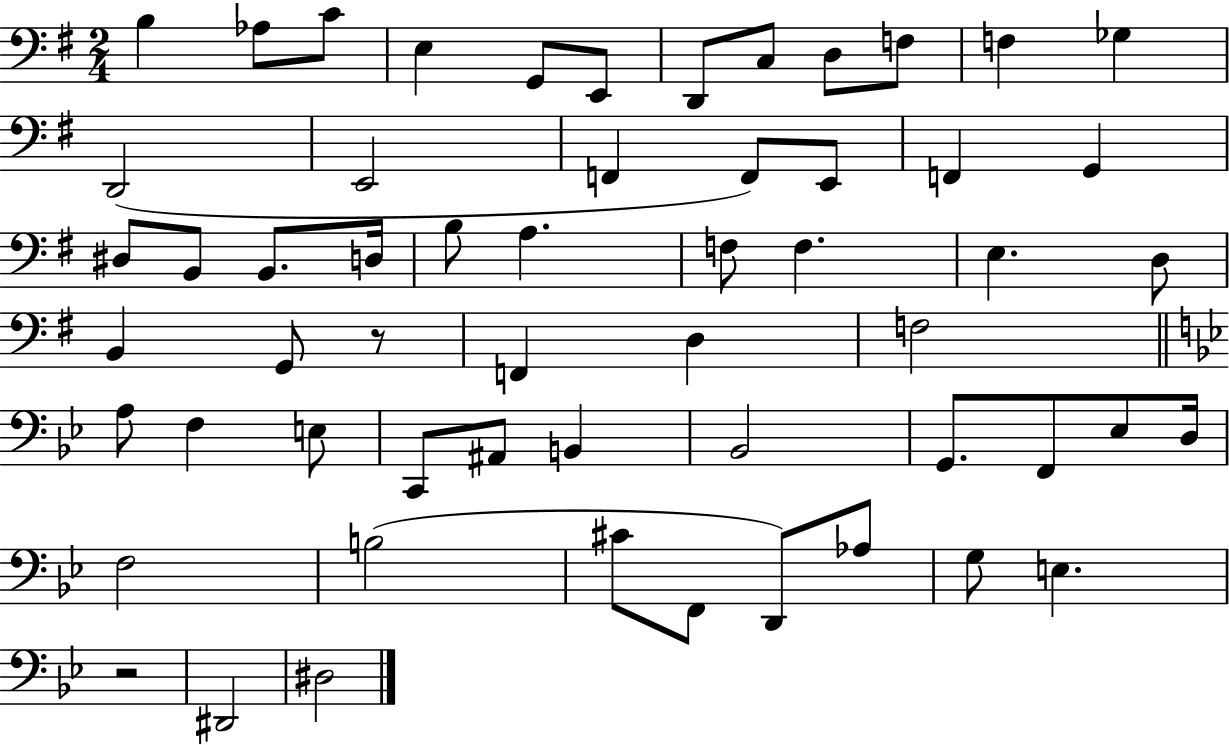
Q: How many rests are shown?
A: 2